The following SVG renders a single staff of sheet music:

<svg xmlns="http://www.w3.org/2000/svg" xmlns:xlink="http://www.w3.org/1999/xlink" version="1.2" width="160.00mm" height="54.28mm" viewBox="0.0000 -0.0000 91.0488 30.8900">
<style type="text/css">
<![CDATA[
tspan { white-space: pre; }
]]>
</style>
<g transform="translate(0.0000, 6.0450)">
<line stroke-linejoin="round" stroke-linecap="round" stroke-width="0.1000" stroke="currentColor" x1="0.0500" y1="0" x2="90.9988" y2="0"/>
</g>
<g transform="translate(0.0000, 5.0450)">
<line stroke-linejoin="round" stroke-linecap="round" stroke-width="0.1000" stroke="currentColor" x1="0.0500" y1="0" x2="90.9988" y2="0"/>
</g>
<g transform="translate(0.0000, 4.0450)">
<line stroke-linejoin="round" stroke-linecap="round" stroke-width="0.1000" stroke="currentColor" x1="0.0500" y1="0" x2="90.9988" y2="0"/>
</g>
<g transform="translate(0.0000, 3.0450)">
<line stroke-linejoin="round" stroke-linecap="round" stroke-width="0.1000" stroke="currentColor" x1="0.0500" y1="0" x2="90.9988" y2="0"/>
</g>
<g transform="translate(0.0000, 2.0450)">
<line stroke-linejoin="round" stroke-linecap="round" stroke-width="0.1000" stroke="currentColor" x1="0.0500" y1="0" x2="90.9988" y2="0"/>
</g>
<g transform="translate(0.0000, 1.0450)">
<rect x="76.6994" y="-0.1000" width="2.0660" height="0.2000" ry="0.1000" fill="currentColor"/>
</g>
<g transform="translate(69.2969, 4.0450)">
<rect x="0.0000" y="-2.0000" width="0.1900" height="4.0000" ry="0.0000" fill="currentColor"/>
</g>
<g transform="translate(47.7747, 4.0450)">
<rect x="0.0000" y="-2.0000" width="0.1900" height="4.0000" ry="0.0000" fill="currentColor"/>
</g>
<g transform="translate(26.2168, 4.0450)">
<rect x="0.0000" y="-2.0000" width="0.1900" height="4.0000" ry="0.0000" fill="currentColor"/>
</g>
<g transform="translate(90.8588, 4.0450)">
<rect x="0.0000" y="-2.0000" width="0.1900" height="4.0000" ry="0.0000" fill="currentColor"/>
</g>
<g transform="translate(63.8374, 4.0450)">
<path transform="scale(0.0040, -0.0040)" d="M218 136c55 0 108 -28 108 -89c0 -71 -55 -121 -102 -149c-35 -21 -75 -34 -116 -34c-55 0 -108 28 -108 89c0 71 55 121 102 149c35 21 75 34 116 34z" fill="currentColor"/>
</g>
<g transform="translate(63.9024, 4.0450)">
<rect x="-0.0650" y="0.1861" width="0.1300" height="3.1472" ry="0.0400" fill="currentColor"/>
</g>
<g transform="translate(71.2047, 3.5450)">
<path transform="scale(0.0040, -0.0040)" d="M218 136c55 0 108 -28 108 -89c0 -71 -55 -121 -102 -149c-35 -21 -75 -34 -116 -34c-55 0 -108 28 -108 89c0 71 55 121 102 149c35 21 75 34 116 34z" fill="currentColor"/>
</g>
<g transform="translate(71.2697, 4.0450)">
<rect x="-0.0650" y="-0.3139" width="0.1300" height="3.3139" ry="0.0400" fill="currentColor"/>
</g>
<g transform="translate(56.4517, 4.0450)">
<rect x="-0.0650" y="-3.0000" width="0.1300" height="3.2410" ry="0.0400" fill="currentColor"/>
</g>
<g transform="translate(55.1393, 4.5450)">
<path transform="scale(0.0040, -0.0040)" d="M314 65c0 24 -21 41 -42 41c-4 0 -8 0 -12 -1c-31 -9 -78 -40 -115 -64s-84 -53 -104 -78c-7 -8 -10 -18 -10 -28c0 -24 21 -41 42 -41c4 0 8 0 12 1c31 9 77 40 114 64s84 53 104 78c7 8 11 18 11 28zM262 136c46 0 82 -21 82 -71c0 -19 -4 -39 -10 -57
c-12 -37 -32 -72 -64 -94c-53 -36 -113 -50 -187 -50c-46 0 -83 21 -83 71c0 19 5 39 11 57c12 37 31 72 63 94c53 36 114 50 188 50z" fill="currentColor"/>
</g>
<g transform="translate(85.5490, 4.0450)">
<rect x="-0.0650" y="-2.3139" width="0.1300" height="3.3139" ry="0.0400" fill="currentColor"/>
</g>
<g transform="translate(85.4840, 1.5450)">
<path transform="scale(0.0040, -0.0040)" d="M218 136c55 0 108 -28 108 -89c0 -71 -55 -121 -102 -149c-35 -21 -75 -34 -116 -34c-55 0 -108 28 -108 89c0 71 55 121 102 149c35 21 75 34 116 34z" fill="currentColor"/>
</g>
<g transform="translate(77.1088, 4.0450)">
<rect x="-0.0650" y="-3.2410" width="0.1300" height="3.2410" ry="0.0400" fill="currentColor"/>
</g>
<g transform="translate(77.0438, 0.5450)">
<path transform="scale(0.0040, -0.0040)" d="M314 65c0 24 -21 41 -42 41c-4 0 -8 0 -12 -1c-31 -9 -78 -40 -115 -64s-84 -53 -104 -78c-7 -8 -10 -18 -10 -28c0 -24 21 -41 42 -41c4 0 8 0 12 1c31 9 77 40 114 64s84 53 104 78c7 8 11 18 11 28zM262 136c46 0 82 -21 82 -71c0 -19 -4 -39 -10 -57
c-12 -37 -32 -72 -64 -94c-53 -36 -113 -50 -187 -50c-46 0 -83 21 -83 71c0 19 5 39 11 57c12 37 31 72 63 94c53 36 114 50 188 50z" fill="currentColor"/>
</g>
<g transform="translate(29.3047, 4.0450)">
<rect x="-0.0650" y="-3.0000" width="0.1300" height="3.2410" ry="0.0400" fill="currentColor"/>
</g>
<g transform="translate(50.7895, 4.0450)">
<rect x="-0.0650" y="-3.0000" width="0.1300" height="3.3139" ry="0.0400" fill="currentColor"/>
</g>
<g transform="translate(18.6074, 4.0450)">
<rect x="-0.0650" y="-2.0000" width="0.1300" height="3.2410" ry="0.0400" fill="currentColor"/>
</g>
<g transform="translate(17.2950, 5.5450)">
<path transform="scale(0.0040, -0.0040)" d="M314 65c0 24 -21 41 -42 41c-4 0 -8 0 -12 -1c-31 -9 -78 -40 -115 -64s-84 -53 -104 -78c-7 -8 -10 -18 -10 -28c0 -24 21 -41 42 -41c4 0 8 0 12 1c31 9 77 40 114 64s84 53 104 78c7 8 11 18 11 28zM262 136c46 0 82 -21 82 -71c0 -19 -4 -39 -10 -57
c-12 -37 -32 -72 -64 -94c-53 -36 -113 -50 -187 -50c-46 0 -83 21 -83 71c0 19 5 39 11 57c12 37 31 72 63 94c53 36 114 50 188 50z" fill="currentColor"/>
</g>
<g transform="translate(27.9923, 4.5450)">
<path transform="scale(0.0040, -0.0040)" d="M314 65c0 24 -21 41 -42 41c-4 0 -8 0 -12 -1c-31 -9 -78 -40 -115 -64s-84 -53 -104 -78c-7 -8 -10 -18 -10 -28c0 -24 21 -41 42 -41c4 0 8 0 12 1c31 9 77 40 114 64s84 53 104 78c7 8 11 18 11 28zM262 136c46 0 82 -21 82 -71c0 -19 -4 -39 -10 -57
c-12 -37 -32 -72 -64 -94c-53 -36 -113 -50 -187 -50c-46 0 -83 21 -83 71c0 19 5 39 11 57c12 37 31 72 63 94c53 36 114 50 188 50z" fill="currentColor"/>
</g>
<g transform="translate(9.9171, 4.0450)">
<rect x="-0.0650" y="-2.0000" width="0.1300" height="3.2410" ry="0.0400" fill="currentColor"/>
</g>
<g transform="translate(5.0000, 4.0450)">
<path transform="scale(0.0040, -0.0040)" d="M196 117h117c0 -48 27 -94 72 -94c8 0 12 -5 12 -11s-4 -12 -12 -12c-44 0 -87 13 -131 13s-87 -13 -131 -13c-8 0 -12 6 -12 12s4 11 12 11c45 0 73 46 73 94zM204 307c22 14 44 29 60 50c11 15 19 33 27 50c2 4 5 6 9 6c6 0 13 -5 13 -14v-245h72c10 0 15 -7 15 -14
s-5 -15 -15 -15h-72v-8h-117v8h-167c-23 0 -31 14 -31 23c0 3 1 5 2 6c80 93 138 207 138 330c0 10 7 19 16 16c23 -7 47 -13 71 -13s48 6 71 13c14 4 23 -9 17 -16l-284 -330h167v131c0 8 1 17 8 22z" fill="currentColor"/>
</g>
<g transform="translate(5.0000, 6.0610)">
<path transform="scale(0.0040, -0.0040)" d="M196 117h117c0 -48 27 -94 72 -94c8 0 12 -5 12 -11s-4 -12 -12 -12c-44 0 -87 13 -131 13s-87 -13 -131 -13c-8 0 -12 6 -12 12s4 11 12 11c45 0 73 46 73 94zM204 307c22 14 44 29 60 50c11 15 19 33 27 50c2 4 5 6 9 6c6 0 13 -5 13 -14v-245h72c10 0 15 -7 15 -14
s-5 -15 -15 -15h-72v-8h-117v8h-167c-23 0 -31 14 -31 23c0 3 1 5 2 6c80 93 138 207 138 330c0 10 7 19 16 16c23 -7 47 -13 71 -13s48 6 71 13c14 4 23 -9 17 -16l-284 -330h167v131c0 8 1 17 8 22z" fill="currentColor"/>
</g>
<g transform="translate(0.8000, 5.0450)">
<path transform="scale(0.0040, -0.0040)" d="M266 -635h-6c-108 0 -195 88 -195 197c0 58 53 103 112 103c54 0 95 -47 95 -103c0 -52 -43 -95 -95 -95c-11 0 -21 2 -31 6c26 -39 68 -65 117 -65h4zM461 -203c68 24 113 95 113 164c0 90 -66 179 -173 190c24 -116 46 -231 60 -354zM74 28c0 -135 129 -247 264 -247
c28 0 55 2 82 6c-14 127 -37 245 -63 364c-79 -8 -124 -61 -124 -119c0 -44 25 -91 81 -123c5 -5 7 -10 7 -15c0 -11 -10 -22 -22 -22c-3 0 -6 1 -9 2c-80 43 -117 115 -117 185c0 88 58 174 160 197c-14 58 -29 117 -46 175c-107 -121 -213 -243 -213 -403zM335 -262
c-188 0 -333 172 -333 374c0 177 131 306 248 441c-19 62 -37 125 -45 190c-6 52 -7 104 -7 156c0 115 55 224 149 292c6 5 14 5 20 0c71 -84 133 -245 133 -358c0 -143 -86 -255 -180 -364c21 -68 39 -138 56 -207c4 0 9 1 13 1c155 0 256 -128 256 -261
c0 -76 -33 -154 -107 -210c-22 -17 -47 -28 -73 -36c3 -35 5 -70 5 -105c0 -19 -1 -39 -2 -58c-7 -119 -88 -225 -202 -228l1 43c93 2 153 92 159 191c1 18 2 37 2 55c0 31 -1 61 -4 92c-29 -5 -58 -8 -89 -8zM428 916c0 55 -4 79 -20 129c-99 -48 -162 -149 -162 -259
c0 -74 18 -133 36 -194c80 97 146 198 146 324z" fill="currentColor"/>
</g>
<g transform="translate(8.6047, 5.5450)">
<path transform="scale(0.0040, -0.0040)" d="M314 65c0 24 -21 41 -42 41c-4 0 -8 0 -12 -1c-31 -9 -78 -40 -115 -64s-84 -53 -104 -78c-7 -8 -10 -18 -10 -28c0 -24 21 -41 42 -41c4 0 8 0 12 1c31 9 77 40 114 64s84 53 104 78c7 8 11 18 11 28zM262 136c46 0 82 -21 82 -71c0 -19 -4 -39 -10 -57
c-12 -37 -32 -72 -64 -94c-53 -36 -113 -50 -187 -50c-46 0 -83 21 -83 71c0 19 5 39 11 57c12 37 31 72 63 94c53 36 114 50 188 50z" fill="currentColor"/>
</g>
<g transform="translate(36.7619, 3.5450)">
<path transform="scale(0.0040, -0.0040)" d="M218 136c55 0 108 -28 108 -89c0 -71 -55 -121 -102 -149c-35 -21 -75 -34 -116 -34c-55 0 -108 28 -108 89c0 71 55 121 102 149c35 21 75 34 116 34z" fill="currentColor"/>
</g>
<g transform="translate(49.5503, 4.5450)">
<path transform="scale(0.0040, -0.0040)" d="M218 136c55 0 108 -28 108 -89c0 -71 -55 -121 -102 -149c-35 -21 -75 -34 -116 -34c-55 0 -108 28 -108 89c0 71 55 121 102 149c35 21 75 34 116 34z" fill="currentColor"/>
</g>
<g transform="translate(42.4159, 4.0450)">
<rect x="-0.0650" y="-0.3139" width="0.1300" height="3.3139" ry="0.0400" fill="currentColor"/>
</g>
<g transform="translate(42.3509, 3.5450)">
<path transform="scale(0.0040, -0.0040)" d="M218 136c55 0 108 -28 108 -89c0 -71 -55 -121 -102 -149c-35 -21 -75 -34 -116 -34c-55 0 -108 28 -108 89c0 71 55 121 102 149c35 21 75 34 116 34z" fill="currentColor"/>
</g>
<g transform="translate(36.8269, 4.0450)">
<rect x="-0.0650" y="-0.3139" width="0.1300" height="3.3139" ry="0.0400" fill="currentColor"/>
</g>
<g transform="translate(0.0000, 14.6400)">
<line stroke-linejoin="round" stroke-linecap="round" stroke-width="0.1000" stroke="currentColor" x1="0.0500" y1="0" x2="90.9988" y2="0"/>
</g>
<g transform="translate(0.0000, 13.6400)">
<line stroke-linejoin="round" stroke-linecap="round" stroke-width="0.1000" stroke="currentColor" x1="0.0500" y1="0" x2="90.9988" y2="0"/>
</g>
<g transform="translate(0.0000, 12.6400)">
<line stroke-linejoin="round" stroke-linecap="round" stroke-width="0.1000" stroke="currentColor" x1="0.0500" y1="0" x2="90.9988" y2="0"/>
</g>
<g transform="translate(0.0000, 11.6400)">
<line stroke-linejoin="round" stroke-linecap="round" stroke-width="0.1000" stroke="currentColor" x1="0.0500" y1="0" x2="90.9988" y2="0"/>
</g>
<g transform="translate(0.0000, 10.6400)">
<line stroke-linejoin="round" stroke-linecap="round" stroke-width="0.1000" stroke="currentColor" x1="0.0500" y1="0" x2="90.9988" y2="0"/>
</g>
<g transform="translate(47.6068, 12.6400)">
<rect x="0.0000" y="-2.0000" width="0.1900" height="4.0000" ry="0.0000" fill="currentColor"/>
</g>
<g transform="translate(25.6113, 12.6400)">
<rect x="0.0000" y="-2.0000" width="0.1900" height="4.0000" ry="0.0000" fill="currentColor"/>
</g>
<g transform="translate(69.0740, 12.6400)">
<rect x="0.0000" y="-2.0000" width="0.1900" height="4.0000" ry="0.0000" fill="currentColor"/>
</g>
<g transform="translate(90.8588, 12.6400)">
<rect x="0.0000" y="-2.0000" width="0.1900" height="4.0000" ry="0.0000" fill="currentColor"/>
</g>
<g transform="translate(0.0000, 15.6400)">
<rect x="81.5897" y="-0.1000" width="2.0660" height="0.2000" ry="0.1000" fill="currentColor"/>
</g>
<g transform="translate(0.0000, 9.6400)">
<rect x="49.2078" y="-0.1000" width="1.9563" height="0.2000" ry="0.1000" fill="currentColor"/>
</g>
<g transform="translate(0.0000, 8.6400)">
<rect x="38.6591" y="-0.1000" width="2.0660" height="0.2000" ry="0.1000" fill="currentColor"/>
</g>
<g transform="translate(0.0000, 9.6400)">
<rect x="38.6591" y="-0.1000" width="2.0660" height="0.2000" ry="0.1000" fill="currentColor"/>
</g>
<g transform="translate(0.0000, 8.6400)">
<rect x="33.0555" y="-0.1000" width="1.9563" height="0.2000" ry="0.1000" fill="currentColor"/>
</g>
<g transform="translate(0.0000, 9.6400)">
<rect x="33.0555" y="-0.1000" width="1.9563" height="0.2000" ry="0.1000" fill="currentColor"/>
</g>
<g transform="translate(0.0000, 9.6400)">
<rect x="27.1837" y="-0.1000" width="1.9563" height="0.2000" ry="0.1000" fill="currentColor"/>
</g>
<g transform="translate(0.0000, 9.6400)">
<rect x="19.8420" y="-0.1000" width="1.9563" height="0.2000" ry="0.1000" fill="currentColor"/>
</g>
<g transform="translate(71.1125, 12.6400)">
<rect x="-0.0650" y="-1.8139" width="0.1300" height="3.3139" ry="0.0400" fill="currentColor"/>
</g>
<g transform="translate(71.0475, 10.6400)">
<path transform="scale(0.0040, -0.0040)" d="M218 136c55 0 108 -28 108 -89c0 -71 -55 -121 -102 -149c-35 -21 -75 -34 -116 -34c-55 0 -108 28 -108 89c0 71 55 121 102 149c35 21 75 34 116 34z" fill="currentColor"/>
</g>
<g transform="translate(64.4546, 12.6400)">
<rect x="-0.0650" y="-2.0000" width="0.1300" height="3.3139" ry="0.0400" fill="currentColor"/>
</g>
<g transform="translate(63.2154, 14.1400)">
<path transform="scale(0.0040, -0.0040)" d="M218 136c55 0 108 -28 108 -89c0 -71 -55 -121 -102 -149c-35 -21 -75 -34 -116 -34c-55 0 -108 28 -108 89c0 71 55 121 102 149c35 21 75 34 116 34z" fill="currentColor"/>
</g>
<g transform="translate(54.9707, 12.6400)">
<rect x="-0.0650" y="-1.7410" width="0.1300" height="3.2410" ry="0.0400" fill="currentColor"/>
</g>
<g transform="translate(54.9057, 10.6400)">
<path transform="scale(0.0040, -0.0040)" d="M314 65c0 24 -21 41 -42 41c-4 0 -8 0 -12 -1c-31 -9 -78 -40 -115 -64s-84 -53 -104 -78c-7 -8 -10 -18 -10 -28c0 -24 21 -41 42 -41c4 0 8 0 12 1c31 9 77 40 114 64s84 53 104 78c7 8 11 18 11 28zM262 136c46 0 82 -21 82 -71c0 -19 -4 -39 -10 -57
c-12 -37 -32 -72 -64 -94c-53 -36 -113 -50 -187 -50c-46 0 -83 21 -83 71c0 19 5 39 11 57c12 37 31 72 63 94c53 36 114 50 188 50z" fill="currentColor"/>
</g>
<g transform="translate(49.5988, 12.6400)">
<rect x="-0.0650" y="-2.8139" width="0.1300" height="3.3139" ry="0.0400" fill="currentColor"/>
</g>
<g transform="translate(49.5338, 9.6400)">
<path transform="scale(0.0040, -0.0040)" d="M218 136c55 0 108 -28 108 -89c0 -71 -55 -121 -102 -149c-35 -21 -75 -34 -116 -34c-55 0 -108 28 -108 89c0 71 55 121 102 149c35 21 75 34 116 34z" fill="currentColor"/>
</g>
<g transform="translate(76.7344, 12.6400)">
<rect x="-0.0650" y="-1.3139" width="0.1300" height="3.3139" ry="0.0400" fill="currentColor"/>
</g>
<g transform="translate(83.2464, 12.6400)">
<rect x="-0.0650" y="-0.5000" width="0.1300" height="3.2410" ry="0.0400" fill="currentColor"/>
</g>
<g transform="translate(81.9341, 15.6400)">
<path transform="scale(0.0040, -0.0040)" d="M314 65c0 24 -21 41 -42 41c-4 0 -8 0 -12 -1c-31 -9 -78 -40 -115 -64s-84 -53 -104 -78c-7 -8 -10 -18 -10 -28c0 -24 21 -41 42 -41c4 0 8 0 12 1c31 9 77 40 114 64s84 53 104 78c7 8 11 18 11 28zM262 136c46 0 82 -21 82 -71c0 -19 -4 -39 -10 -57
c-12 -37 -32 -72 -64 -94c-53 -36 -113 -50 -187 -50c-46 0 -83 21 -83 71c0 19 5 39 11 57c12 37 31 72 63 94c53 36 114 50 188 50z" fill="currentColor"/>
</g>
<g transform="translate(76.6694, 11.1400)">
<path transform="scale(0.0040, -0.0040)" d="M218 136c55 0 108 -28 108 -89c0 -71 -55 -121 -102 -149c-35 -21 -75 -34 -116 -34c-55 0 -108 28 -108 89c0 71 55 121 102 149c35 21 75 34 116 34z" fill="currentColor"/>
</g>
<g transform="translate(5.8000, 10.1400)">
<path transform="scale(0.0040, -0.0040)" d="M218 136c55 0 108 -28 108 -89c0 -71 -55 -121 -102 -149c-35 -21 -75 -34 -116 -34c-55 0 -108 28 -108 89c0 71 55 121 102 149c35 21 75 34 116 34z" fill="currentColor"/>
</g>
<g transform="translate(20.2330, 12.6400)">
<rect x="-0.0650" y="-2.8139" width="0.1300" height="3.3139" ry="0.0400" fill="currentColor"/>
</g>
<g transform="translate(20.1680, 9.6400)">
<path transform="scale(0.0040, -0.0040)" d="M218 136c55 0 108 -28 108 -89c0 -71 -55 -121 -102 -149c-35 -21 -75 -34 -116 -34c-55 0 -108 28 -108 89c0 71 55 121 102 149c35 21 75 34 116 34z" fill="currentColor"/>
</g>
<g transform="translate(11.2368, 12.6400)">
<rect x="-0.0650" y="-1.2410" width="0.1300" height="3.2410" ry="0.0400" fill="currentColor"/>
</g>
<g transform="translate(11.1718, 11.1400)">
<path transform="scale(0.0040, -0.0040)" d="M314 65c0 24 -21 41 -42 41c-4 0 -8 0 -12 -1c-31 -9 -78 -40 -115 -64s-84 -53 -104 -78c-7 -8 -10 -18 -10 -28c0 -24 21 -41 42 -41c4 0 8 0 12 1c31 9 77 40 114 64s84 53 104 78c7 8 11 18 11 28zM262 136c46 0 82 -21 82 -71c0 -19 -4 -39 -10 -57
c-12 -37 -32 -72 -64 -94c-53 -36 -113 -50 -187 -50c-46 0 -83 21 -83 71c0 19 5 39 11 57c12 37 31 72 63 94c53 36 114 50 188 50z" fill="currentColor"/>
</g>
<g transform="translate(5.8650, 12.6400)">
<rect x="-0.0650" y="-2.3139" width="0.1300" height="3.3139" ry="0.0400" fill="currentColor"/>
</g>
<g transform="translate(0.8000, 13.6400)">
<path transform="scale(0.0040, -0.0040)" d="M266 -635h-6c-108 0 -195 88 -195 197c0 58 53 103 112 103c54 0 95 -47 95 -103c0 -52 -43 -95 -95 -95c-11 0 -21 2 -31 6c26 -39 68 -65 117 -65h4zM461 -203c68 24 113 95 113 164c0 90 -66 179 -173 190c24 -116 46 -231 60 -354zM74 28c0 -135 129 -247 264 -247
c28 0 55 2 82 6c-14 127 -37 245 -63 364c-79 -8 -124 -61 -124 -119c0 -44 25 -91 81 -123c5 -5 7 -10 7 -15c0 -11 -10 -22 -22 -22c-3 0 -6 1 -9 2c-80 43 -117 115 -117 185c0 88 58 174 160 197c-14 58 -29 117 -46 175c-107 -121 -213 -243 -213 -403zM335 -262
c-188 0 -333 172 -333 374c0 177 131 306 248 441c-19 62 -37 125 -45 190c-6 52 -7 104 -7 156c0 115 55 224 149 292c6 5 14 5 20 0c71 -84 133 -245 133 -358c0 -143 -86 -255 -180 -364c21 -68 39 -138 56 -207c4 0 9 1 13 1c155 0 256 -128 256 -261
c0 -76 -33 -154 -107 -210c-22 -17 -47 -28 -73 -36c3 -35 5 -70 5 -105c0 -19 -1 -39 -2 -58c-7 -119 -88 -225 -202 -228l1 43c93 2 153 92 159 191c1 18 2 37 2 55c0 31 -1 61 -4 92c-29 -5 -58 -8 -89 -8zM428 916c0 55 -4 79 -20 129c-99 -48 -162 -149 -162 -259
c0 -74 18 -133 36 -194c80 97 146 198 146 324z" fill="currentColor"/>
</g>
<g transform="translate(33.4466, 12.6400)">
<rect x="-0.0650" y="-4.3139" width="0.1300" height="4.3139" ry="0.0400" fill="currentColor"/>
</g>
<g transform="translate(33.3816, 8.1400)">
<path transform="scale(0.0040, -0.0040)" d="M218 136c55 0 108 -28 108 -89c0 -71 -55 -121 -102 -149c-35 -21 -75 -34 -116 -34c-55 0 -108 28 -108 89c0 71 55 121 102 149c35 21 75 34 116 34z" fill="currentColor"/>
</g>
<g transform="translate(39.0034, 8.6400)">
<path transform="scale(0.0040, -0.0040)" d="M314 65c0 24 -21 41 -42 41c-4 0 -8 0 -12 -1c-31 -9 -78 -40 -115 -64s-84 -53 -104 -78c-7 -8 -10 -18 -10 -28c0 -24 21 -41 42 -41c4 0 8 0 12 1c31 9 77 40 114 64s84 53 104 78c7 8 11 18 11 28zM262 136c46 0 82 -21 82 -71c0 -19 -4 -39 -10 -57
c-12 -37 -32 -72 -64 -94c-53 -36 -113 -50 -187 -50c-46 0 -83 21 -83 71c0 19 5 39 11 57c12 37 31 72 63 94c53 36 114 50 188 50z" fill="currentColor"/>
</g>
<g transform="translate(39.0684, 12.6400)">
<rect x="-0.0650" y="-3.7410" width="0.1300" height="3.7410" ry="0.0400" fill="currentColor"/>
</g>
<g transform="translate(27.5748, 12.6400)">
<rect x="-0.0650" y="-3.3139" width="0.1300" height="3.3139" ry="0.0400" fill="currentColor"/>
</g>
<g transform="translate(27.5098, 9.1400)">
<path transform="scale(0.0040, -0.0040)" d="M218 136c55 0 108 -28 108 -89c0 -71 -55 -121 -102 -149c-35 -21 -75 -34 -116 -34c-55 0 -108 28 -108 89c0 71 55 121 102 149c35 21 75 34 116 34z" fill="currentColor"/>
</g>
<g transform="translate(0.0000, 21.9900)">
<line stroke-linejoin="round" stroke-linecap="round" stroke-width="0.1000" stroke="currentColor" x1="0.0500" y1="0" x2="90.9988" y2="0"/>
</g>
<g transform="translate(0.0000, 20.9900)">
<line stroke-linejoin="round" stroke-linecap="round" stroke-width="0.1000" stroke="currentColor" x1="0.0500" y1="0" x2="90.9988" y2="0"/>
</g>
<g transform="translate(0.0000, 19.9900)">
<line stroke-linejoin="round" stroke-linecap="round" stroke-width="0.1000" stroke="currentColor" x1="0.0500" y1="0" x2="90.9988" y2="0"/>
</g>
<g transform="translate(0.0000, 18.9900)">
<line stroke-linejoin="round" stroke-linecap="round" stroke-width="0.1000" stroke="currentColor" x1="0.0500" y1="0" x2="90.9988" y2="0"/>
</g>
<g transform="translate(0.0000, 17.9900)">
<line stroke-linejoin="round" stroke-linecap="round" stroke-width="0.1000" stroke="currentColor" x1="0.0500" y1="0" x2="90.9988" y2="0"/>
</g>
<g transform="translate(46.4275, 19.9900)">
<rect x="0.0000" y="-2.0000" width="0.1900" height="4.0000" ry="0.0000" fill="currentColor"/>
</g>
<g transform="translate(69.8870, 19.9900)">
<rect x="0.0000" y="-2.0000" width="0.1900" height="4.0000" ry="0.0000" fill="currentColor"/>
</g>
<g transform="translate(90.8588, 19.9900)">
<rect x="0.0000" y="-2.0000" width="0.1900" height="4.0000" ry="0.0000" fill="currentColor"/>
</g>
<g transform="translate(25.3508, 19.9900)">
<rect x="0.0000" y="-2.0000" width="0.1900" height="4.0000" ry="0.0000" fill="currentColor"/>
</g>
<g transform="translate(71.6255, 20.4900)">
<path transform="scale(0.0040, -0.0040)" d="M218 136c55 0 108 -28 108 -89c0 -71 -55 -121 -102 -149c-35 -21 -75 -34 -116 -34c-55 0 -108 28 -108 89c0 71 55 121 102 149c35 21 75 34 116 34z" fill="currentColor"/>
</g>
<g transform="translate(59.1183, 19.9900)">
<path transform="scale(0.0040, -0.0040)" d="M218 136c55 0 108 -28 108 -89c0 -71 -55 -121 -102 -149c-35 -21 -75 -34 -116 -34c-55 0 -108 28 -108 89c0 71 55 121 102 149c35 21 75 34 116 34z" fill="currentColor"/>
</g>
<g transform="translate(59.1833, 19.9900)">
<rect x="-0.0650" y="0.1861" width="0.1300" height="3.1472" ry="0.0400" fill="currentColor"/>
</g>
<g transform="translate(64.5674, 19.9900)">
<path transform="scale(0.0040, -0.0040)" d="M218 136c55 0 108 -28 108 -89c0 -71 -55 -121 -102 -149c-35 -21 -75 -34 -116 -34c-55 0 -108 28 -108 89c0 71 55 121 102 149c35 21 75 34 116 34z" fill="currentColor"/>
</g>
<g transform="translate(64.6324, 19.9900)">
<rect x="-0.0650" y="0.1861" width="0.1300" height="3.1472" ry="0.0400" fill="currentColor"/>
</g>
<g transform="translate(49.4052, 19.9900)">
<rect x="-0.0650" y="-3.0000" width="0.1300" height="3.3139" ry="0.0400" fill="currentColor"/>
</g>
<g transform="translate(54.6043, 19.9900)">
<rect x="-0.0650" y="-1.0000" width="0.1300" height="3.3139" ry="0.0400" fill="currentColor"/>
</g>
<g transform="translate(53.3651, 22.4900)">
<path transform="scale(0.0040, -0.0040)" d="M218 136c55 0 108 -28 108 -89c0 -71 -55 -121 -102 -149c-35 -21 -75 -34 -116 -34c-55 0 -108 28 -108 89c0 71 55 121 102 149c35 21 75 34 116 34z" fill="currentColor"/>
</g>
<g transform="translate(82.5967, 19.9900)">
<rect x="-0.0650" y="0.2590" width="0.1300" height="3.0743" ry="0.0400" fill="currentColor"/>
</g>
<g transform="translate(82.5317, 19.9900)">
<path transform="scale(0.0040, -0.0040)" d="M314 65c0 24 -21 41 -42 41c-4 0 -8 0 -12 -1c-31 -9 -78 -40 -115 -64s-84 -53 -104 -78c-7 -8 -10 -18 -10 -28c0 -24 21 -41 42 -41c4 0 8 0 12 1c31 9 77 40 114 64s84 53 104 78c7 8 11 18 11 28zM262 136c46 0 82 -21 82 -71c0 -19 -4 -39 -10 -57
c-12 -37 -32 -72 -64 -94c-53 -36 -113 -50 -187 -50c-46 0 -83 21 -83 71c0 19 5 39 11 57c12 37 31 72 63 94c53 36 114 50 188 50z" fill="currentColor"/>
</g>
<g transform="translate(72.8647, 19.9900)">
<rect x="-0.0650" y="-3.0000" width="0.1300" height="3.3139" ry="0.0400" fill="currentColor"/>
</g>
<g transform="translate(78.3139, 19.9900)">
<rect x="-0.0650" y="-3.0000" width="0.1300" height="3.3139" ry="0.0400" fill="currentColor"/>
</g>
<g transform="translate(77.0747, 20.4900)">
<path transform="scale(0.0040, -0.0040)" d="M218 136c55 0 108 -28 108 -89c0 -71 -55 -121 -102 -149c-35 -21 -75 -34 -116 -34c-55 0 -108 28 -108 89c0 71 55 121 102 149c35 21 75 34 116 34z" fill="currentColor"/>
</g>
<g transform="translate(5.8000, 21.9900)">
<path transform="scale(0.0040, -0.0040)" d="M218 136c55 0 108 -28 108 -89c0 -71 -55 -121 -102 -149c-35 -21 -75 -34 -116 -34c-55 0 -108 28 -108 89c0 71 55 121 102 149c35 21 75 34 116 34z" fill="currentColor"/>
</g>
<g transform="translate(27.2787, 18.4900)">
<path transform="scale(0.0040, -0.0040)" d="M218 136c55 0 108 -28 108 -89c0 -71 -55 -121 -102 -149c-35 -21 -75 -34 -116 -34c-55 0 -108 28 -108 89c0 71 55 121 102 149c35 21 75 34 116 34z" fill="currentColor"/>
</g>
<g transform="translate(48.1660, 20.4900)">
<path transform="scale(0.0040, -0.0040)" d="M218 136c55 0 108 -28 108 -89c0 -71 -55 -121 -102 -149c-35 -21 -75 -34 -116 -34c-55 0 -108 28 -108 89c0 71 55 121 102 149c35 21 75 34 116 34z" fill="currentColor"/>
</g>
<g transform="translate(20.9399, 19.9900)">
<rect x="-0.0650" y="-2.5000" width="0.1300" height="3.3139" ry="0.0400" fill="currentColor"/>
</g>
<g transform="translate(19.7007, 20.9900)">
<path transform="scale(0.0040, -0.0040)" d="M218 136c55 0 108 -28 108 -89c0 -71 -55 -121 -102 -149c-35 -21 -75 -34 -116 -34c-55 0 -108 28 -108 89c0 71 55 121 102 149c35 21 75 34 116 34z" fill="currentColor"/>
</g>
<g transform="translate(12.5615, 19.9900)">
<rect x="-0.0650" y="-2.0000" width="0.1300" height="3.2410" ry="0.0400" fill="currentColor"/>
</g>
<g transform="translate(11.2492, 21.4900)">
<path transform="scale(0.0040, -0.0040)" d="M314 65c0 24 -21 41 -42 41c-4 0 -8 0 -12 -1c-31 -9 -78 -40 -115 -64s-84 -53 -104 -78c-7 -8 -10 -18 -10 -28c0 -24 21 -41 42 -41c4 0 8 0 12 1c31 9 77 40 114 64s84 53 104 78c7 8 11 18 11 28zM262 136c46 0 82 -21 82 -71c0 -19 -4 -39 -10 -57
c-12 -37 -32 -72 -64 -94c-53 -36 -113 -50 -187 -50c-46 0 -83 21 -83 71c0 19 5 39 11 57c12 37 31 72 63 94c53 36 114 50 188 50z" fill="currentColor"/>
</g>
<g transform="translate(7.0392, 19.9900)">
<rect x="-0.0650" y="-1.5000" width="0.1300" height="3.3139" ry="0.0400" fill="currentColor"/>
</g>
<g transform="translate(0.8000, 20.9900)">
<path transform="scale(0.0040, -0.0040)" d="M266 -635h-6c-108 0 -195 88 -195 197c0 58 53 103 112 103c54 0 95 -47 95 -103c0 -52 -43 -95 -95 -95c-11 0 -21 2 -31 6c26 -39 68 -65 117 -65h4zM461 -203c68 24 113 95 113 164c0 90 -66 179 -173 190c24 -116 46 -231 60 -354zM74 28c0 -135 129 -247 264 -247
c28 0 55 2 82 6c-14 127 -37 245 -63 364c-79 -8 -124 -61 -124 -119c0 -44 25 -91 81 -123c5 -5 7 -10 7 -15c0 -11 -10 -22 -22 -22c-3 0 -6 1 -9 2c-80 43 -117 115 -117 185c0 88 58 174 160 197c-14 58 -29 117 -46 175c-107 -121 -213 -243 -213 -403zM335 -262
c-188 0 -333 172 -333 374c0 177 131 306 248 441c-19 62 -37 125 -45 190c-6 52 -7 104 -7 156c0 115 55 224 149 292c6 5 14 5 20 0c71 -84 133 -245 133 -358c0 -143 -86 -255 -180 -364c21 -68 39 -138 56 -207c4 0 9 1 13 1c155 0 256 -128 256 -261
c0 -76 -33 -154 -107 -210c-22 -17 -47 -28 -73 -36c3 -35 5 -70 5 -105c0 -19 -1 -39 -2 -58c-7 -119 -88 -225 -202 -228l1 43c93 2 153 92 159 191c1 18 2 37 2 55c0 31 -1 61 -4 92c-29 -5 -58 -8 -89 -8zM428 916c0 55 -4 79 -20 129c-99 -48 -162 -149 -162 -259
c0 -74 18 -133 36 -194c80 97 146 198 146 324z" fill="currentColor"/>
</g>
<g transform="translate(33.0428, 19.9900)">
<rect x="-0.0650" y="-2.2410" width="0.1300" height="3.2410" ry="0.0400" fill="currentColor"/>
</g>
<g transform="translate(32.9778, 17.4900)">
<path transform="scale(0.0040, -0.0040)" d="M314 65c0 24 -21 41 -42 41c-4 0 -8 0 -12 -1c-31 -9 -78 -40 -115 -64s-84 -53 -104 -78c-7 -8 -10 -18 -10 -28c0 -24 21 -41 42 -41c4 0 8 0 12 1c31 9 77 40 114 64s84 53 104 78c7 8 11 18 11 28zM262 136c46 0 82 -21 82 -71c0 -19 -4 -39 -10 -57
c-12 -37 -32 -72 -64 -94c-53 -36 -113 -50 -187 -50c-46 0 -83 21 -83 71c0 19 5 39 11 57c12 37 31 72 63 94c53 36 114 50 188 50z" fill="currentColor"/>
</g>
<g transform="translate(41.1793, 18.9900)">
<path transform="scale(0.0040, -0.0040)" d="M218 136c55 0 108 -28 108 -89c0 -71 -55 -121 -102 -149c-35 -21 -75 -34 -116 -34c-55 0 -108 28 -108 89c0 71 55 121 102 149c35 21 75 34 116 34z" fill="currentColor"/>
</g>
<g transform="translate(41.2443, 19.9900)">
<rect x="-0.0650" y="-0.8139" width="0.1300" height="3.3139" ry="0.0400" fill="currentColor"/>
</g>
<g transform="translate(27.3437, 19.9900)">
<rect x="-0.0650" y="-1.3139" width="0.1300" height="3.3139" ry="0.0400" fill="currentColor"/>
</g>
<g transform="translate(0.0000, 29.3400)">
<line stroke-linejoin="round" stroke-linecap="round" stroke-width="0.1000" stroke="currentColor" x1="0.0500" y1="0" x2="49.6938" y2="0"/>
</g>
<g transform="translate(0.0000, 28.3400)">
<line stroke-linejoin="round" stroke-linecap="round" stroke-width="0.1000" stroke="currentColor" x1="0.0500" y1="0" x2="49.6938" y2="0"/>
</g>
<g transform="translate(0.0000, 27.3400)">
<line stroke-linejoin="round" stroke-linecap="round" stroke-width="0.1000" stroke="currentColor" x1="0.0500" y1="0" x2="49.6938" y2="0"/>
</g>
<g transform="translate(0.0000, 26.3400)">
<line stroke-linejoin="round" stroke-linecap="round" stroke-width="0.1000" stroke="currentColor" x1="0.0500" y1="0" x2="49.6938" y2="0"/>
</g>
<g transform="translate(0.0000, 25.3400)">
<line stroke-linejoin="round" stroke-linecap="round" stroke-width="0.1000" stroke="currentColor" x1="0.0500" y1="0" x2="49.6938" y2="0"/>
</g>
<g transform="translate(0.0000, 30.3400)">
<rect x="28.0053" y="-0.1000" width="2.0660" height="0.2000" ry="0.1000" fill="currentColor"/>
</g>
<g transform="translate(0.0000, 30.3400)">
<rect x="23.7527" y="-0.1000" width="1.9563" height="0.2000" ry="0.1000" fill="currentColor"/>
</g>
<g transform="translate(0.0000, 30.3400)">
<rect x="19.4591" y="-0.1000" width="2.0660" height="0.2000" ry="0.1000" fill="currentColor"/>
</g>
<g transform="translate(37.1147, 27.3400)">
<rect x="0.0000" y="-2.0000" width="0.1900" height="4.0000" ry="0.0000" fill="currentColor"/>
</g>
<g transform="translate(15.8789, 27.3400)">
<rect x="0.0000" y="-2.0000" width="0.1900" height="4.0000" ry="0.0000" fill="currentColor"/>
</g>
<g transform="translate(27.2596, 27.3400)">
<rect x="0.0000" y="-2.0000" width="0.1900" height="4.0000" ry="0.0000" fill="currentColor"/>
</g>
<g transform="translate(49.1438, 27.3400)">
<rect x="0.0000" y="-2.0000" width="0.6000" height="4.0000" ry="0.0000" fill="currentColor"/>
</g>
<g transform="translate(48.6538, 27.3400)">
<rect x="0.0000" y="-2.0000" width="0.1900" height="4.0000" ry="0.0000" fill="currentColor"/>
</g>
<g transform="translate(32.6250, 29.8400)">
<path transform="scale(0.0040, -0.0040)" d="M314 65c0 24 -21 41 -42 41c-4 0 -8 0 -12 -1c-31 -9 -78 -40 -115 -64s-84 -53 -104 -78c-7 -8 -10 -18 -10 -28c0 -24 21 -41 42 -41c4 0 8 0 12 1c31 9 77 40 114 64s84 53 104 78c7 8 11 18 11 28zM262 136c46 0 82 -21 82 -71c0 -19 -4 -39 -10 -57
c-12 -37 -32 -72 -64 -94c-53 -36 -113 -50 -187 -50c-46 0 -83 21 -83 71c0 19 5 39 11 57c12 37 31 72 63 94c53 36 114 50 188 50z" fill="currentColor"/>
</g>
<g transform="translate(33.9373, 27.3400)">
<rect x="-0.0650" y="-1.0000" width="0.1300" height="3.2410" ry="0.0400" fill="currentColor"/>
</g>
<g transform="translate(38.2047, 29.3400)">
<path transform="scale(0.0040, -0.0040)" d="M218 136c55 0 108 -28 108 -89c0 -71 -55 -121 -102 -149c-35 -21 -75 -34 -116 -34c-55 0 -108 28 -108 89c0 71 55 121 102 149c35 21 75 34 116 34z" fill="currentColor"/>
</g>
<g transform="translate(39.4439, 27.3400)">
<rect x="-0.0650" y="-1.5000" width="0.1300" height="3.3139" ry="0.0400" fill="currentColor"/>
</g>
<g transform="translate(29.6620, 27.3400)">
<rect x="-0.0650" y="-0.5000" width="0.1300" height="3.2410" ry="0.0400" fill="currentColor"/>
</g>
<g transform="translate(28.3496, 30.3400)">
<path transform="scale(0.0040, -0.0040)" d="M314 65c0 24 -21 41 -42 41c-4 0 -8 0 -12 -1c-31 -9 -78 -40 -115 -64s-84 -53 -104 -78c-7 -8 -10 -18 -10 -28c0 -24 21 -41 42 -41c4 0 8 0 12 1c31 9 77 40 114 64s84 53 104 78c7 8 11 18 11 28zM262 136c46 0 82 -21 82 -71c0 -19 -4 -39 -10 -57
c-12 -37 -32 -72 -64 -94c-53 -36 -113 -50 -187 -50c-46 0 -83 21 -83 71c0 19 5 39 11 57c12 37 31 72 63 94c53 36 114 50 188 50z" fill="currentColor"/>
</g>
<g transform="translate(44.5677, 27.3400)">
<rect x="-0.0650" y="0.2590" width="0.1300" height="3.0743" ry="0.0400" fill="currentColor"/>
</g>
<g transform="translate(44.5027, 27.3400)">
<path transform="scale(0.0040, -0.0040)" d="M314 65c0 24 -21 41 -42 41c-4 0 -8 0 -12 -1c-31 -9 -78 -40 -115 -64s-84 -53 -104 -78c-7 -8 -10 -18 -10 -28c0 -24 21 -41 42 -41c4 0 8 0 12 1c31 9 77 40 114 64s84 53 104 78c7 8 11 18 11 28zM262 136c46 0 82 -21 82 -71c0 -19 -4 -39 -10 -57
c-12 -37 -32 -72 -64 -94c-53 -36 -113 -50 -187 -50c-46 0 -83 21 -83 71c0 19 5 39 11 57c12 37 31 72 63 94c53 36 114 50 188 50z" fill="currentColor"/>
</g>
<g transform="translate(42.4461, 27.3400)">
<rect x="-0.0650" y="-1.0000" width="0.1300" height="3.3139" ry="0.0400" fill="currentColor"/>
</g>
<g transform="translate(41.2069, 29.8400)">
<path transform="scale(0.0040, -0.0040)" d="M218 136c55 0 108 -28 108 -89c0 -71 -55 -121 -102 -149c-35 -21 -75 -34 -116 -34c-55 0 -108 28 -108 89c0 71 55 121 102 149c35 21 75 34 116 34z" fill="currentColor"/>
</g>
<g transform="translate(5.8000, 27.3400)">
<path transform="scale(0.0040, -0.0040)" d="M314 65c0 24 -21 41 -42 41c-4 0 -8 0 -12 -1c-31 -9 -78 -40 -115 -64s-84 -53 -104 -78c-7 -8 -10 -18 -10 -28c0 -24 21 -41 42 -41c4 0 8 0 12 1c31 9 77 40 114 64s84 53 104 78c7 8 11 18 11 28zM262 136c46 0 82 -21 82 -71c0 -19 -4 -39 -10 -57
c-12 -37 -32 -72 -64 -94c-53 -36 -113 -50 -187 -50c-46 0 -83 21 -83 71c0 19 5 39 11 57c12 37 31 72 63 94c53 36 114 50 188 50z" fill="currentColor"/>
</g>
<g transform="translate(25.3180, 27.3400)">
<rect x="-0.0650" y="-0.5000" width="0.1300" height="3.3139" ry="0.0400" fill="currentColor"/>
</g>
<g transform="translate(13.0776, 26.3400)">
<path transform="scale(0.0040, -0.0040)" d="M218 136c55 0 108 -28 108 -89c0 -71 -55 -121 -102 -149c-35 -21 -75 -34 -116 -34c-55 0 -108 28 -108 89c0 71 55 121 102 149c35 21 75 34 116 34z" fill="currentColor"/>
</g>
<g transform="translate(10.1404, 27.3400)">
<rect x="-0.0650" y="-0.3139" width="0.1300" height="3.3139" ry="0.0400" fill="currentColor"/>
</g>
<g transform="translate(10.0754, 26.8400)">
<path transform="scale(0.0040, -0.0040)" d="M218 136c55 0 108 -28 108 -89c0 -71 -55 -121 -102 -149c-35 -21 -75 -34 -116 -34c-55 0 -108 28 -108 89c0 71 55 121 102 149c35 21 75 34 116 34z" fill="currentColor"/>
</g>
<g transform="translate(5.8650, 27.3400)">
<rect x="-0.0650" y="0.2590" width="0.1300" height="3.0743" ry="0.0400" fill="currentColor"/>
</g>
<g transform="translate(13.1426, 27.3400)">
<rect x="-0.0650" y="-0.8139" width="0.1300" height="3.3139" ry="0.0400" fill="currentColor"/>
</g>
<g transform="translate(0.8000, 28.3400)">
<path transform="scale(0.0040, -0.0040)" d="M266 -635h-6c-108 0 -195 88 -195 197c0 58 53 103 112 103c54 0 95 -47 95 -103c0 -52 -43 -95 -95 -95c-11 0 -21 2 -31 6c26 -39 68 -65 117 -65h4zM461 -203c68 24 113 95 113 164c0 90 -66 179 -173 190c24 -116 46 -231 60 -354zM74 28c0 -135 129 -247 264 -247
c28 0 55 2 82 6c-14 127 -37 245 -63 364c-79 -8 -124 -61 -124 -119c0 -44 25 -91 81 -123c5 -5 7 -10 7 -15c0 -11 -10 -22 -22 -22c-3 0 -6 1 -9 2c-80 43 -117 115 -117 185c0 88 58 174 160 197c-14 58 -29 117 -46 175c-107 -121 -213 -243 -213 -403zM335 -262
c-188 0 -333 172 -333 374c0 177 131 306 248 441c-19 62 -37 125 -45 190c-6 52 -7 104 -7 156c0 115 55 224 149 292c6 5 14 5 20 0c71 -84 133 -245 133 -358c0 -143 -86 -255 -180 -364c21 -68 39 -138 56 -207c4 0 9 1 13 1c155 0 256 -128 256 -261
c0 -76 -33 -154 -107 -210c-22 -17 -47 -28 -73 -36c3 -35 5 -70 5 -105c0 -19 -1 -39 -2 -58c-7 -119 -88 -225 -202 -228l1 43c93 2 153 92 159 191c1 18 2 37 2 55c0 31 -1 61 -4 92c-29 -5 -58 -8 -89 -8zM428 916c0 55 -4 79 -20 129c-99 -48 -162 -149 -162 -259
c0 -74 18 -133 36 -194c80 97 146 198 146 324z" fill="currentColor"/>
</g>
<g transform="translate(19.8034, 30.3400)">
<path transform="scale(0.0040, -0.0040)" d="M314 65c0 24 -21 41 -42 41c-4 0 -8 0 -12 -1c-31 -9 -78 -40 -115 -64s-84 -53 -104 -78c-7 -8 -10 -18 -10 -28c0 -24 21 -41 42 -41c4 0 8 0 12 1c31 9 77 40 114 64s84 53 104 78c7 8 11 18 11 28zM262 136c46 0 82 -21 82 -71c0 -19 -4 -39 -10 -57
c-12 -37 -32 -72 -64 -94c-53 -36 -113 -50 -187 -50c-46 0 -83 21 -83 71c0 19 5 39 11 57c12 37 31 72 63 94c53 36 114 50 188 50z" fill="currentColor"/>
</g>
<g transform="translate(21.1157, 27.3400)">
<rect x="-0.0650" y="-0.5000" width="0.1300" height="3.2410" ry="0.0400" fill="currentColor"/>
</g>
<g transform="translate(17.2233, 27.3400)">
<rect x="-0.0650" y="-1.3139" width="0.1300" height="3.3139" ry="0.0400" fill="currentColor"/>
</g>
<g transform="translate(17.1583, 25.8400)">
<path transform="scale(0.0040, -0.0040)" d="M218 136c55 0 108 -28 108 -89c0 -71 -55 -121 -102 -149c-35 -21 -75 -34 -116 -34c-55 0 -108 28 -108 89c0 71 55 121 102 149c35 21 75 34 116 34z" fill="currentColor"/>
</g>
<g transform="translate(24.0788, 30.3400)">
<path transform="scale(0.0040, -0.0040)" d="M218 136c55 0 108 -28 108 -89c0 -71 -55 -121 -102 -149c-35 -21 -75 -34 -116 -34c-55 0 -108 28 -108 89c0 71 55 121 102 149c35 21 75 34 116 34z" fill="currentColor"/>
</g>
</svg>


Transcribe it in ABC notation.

X:1
T:
M:4/4
L:1/8
K:C
F4 F4 | A4 c2 c2 | A2 A4 B2 | c2 b4 g2 |
g2 e4 a2 | b2 d'2 c'4 | a2 f4 F2 | f2 e2 C4 |
E2 F4 G2 | e2 g4 d2 | A2 D2 B2 B2 | A2 A2 B4 |
B4 c2 d2 | e2 C4 C2 | C4 D4 | E2 D2 B4 |]